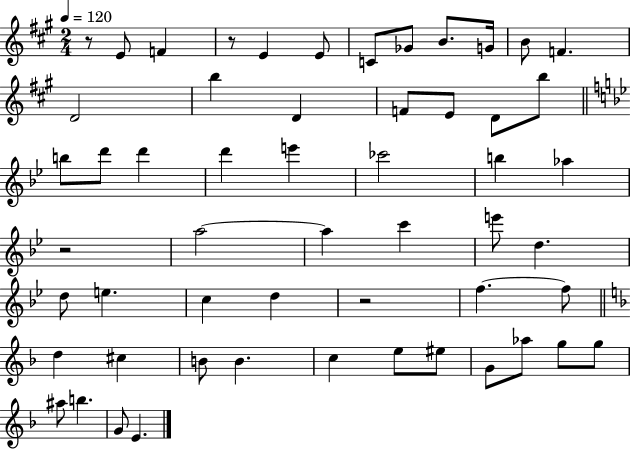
R/e E4/e F4/q R/e E4/q E4/e C4/e Gb4/e B4/e. G4/s B4/e F4/q. D4/h B5/q D4/q F4/e E4/e D4/e B5/e B5/e D6/e D6/q D6/q E6/q Cb6/h B5/q Ab5/q R/h A5/h A5/q C6/q E6/e D5/q. D5/e E5/q. C5/q D5/q R/h F5/q. F5/e D5/q C#5/q B4/e B4/q. C5/q E5/e E#5/e G4/e Ab5/e G5/e G5/e A#5/e B5/q. G4/e E4/q.